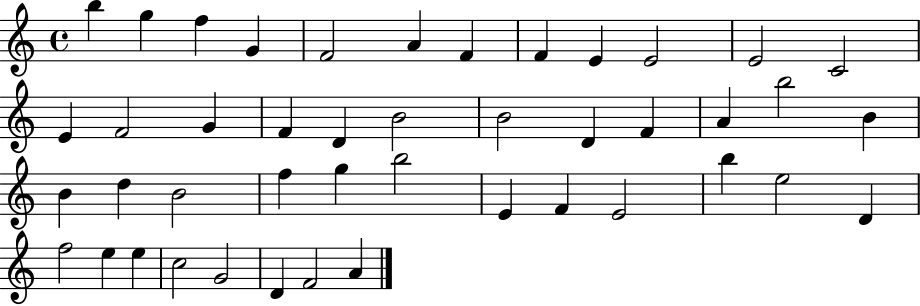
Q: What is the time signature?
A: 4/4